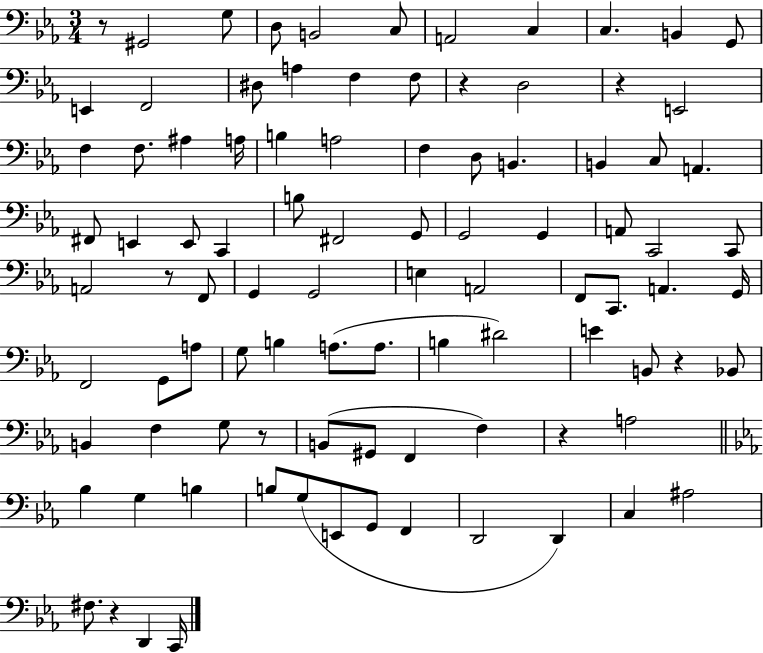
{
  \clef bass
  \numericTimeSignature
  \time 3/4
  \key ees \major
  r8 gis,2 g8 | d8 b,2 c8 | a,2 c4 | c4. b,4 g,8 | \break e,4 f,2 | dis8 a4 f4 f8 | r4 d2 | r4 e,2 | \break f4 f8. ais4 a16 | b4 a2 | f4 d8 b,4. | b,4 c8 a,4. | \break fis,8 e,4 e,8 c,4 | b8 fis,2 g,8 | g,2 g,4 | a,8 c,2 c,8 | \break a,2 r8 f,8 | g,4 g,2 | e4 a,2 | f,8 c,8. a,4. g,16 | \break f,2 g,8 a8 | g8 b4 a8.( a8. | b4 dis'2) | e'4 b,8 r4 bes,8 | \break b,4 f4 g8 r8 | b,8( gis,8 f,4 f4) | r4 a2 | \bar "||" \break \key ees \major bes4 g4 b4 | b8 g8( e,8 g,8 f,4 | d,2 d,4) | c4 ais2 | \break fis8. r4 d,4 c,16 | \bar "|."
}